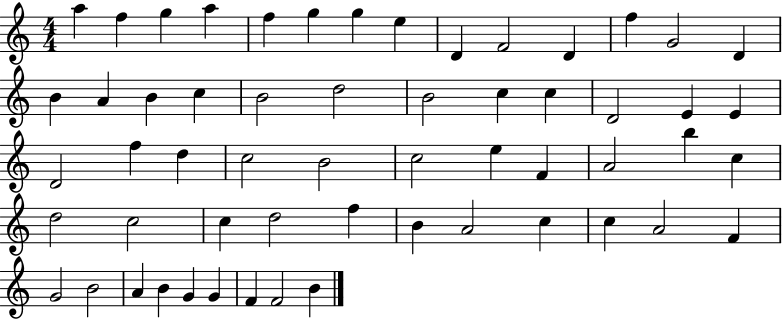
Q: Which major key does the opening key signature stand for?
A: C major